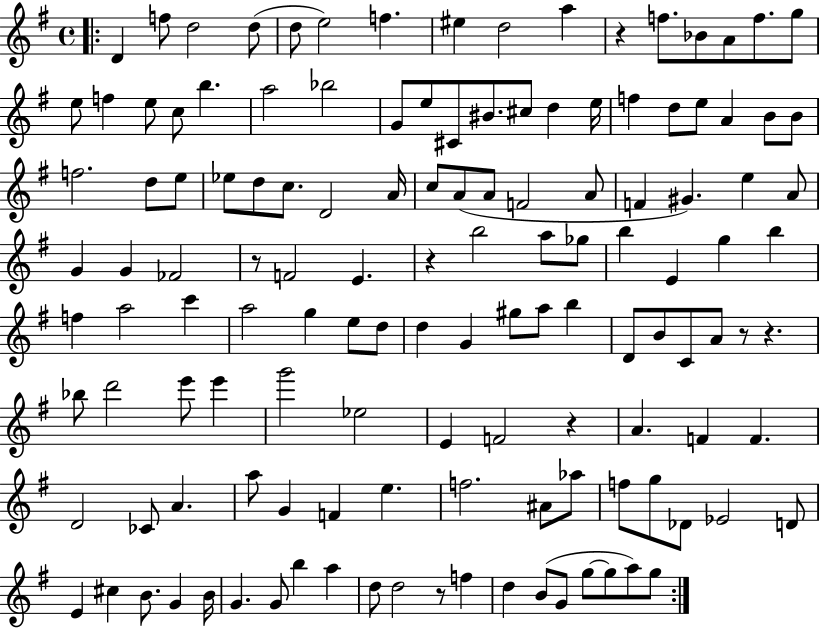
{
  \clef treble
  \time 4/4
  \defaultTimeSignature
  \key g \major
  \repeat volta 2 { \bar ".|:" d'4 f''8 d''2 d''8( | d''8 e''2) f''4. | eis''4 d''2 a''4 | r4 f''8. bes'8 a'8 f''8. g''8 | \break e''8 f''4 e''8 c''8 b''4. | a''2 bes''2 | g'8 e''8 cis'8 bis'8. cis''8 d''4 e''16 | f''4 d''8 e''8 a'4 b'8 b'8 | \break f''2. d''8 e''8 | ees''8 d''8 c''8. d'2 a'16 | c''8 a'8( a'8 f'2 a'8 | f'4 gis'4.) e''4 a'8 | \break g'4 g'4 fes'2 | r8 f'2 e'4. | r4 b''2 a''8 ges''8 | b''4 e'4 g''4 b''4 | \break f''4 a''2 c'''4 | a''2 g''4 e''8 d''8 | d''4 g'4 gis''8 a''8 b''4 | d'8 b'8 c'8 a'8 r8 r4. | \break bes''8 d'''2 e'''8 e'''4 | g'''2 ees''2 | e'4 f'2 r4 | a'4. f'4 f'4. | \break d'2 ces'8 a'4. | a''8 g'4 f'4 e''4. | f''2. ais'8 aes''8 | f''8 g''8 des'8 ees'2 d'8 | \break e'4 cis''4 b'8. g'4 b'16 | g'4. g'8 b''4 a''4 | d''8 d''2 r8 f''4 | d''4 b'8( g'8 g''8~ g''8 a''8) g''8 | \break }
}